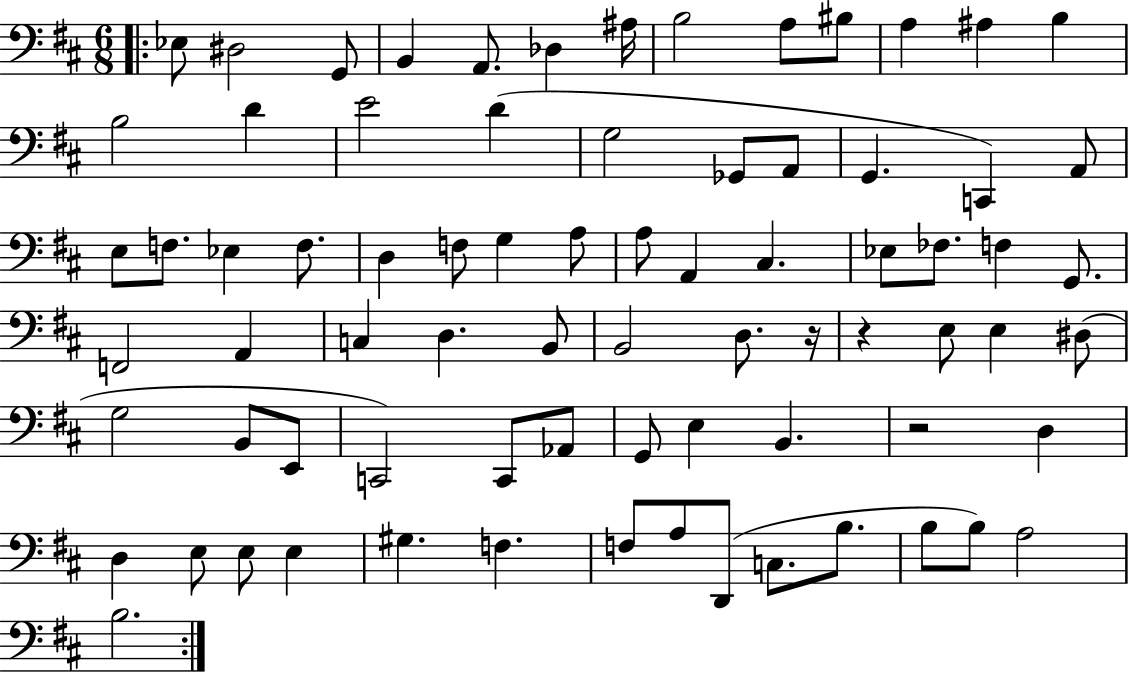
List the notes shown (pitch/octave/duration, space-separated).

Eb3/e D#3/h G2/e B2/q A2/e. Db3/q A#3/s B3/h A3/e B#3/e A3/q A#3/q B3/q B3/h D4/q E4/h D4/q G3/h Gb2/e A2/e G2/q. C2/q A2/e E3/e F3/e. Eb3/q F3/e. D3/q F3/e G3/q A3/e A3/e A2/q C#3/q. Eb3/e Fb3/e. F3/q G2/e. F2/h A2/q C3/q D3/q. B2/e B2/h D3/e. R/s R/q E3/e E3/q D#3/e G3/h B2/e E2/e C2/h C2/e Ab2/e G2/e E3/q B2/q. R/h D3/q D3/q E3/e E3/e E3/q G#3/q. F3/q. F3/e A3/e D2/e C3/e. B3/e. B3/e B3/e A3/h B3/h.